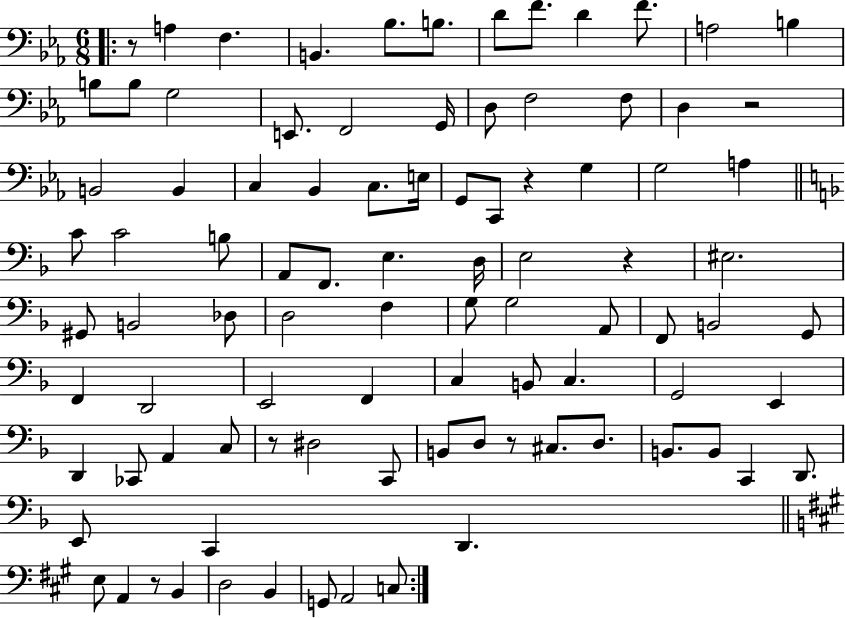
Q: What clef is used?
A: bass